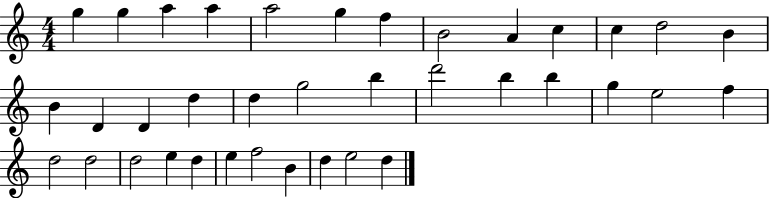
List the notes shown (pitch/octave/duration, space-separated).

G5/q G5/q A5/q A5/q A5/h G5/q F5/q B4/h A4/q C5/q C5/q D5/h B4/q B4/q D4/q D4/q D5/q D5/q G5/h B5/q D6/h B5/q B5/q G5/q E5/h F5/q D5/h D5/h D5/h E5/q D5/q E5/q F5/h B4/q D5/q E5/h D5/q